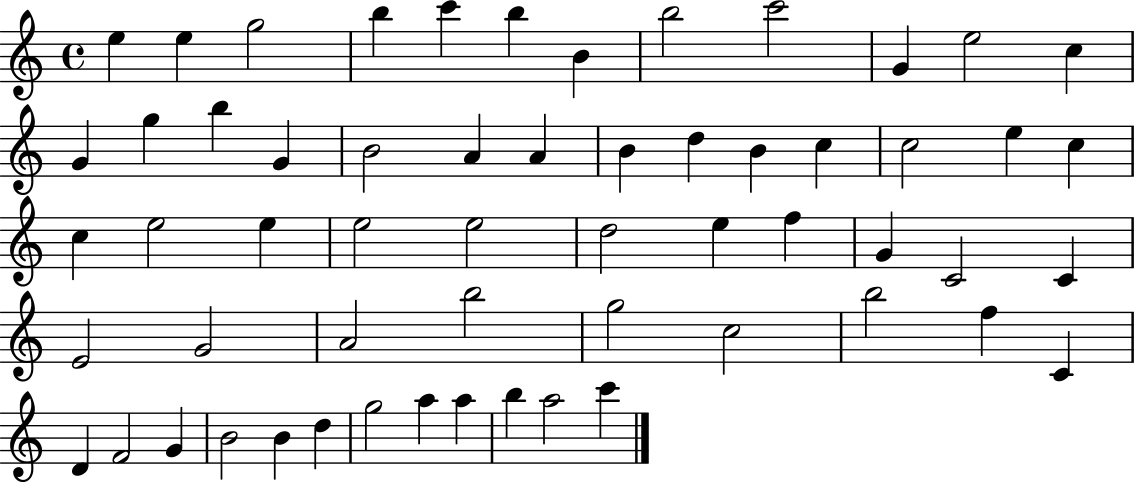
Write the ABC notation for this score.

X:1
T:
M:C
L:1/8
K:C
e2 e2 g4 | b2 c'2 b2 B2 | b4 c'4 | G2 e4 c2 |
G2 g2 b2 G2 | B4 A2 A2 | B2 d2 B2 c2 | c4 e2 c2 |
c2 e4 e2 | e4 e4 | d4 e2 f2 | G2 C4 C2 |
E4 G4 | A4 b4 | g4 c4 | b4 f2 C2 |
D2 F4 G2 | B4 B2 d2 | g4 a2 a2 | b2 a4 c'2 |]